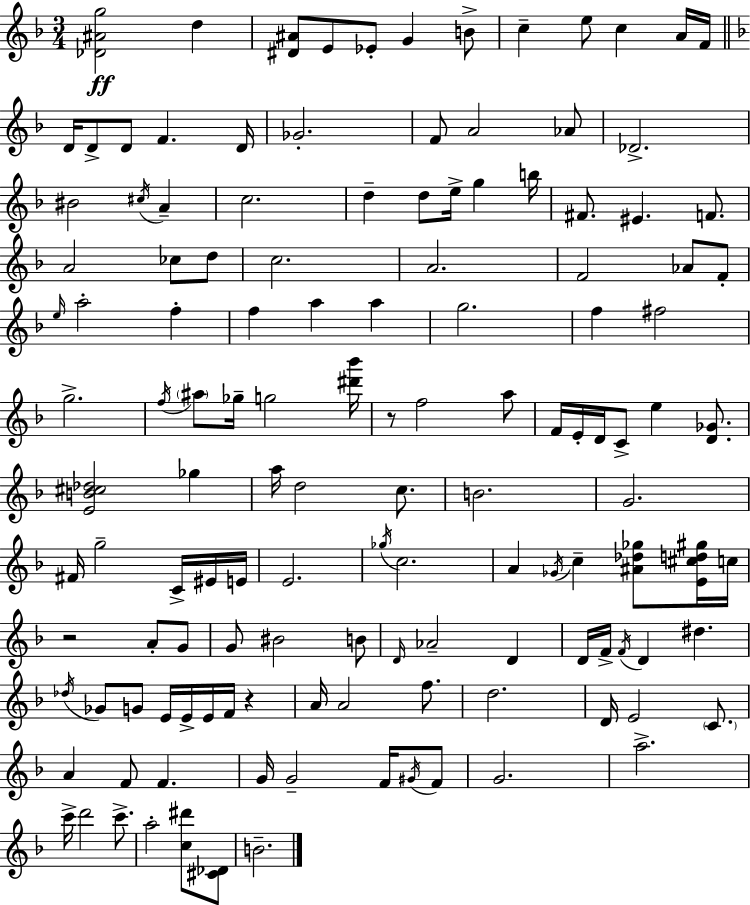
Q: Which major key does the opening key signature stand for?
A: F major